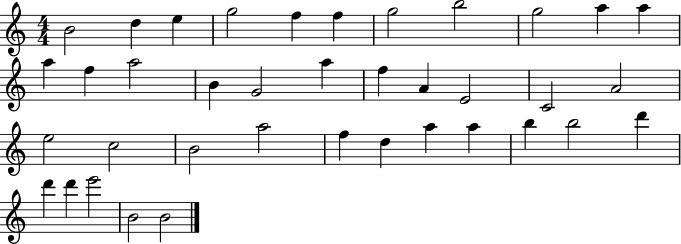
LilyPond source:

{
  \clef treble
  \numericTimeSignature
  \time 4/4
  \key c \major
  b'2 d''4 e''4 | g''2 f''4 f''4 | g''2 b''2 | g''2 a''4 a''4 | \break a''4 f''4 a''2 | b'4 g'2 a''4 | f''4 a'4 e'2 | c'2 a'2 | \break e''2 c''2 | b'2 a''2 | f''4 d''4 a''4 a''4 | b''4 b''2 d'''4 | \break d'''4 d'''4 e'''2 | b'2 b'2 | \bar "|."
}